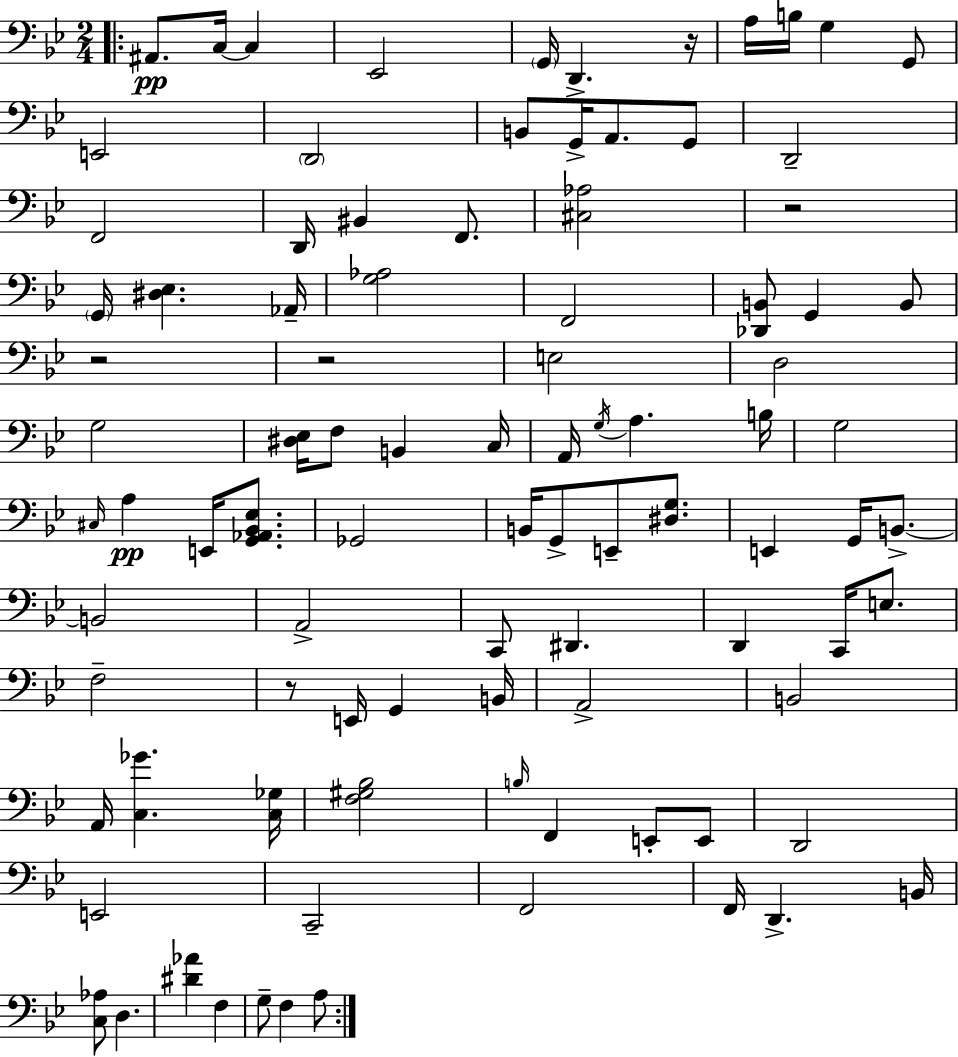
A#2/e. C3/s C3/q Eb2/h G2/s D2/q. R/s A3/s B3/s G3/q G2/e E2/h D2/h B2/e G2/s A2/e. G2/e D2/h F2/h D2/s B#2/q F2/e. [C#3,Ab3]/h R/h G2/s [D#3,Eb3]/q. Ab2/s [G3,Ab3]/h F2/h [Db2,B2]/e G2/q B2/e R/h R/h E3/h D3/h G3/h [D#3,Eb3]/s F3/e B2/q C3/s A2/s {G3/s} A3/q. B3/s G3/h {C#3/s} A3/q E2/s [G2,Ab2,Bb2,Eb3]/e. Gb2/h B2/s G2/e E2/e [D#3,G3]/e. E2/q G2/s B2/e. B2/h A2/h C2/e D#2/q. D2/q C2/s E3/e. F3/h R/e E2/s G2/q B2/s A2/h B2/h A2/s [C3,Gb4]/q. [C3,Gb3]/s [F3,G#3,Bb3]/h {B3/s} F2/q E2/e E2/e D2/h E2/h C2/h F2/h F2/s D2/q. B2/s [C3,Ab3]/e D3/q. [D#4,Ab4]/q F3/q G3/e F3/q A3/e